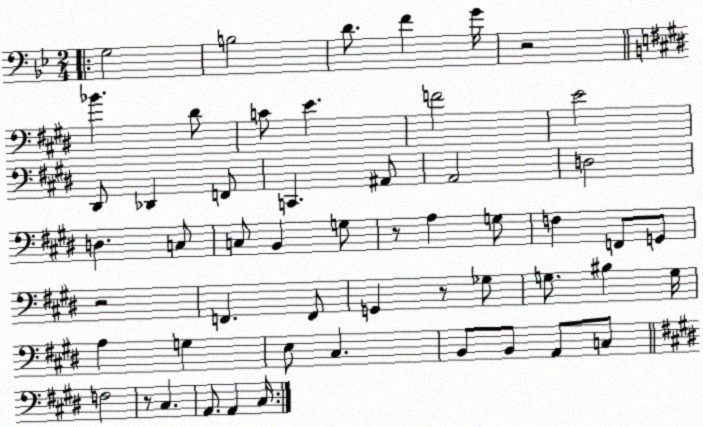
X:1
T:
M:2/4
L:1/8
K:Bb clef=bass
|: G,4 | =B,4 | D3/2 F2 G/2 | z4 ||
K:E clef=bass
_B3 D | =C E3 | =F4 | E4 |
D,, _D,,2 =F,, | =C,,3 ^A,, | A,,4 | =D,4 |
=D,3 =C, | =C, B,,2 =G, | z A,2 =G, | =F,2 =F,, =G,, |
z4 | =F,,3 =F,, | =G,,2 z _G, | =G,3/2 ^B,2 =G,/2 |
A,2 =G,2 | E, C,3 | B,, B,, A,, =C, ||
K:E clef=bass
=F,4 | z C,3 | A,,3/2 A,,2 C,/2 :|